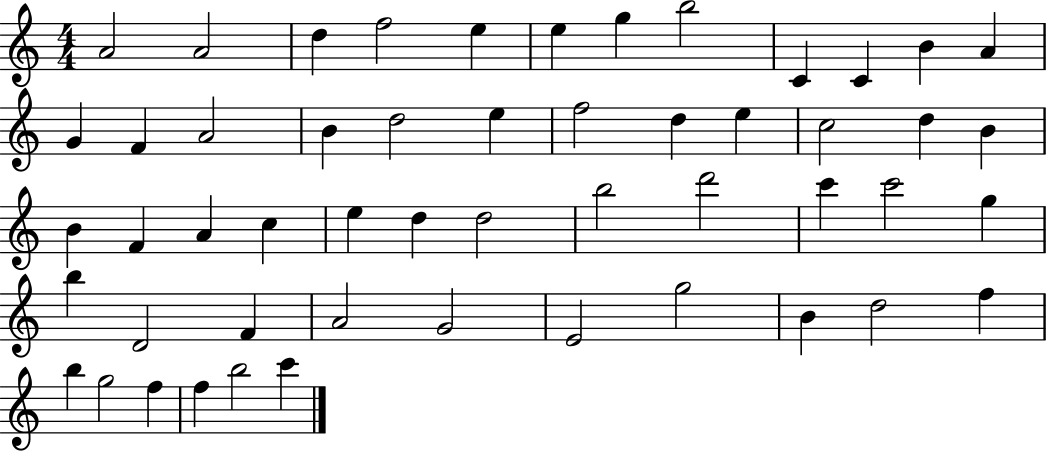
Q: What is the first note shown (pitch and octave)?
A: A4